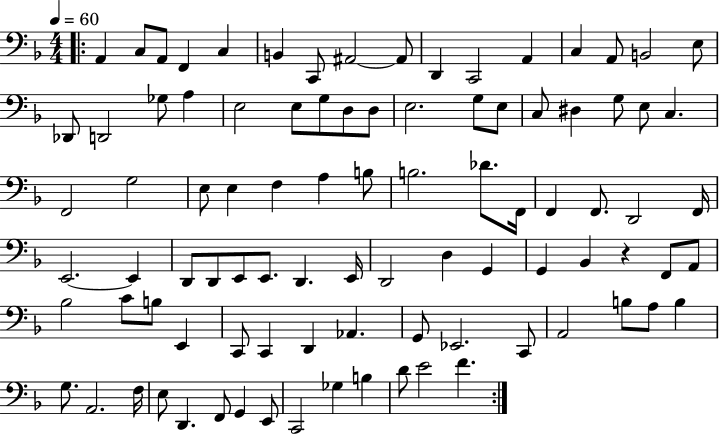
{
  \clef bass
  \numericTimeSignature
  \time 4/4
  \key f \major
  \tempo 4 = 60
  \repeat volta 2 { \bar ".|:" a,4 c8 a,8 f,4 c4 | b,4 c,8 ais,2~ ais,8 | d,4 c,2 a,4 | c4 a,8 b,2 e8 | \break des,8 d,2 ges8 a4 | e2 e8 g8 d8 d8 | e2. g8 e8 | c8 dis4 g8 e8 c4. | \break f,2 g2 | e8 e4 f4 a4 b8 | b2. des'8. f,16 | f,4 f,8. d,2 f,16 | \break e,2.~ e,4 | d,8 d,8 e,8 e,8. d,4. e,16 | d,2 d4 g,4 | g,4 bes,4 r4 f,8 a,8 | \break bes2 c'8 b8 e,4 | c,8 c,4 d,4 aes,4. | g,8 ees,2. c,8 | a,2 b8 a8 b4 | \break g8. a,2. f16 | e8 d,4. f,8 g,4 e,8 | c,2 ges4 b4 | d'8 e'2 f'4. | \break }
}